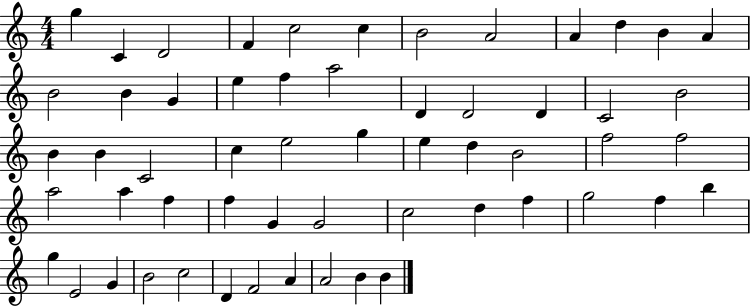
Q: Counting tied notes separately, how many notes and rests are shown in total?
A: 57